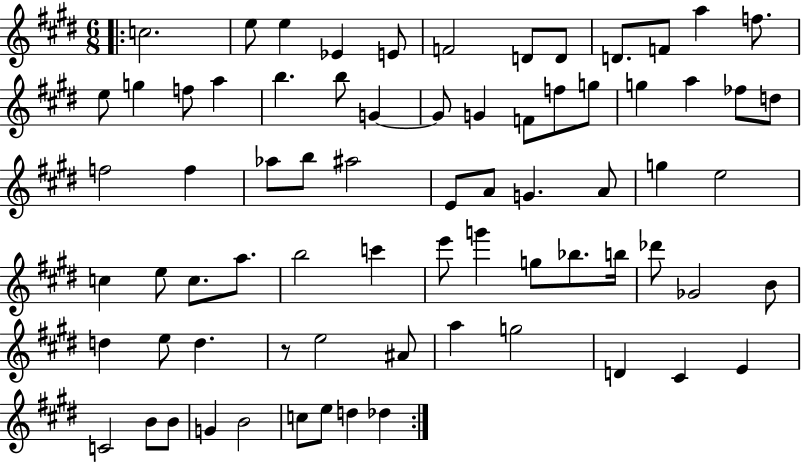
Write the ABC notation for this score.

X:1
T:
M:6/8
L:1/8
K:E
|: =c6 | e e2 _E2 =E | =F4 =D =D | =D3/2 =F a2 =f3/2 |
e =g2 =f a2 | b3 b =G2- | =G =G2 =F =f =g | =g2 a2 _f =d |
=f4 =f2 | _a b ^a4 | E A =G3 A | =g2 e4 |
=c2 e =c3/2 a3/2 | b4 =c'2 | e' =g'2 =g _b3/2 =b/2 | _d' _G4 B |
=d2 e =d3 | z e4 ^A | a2 =g4 | =D2 C2 E2 |
=C4 B B | =G2 B4 | =c e =d2 _d2 :|